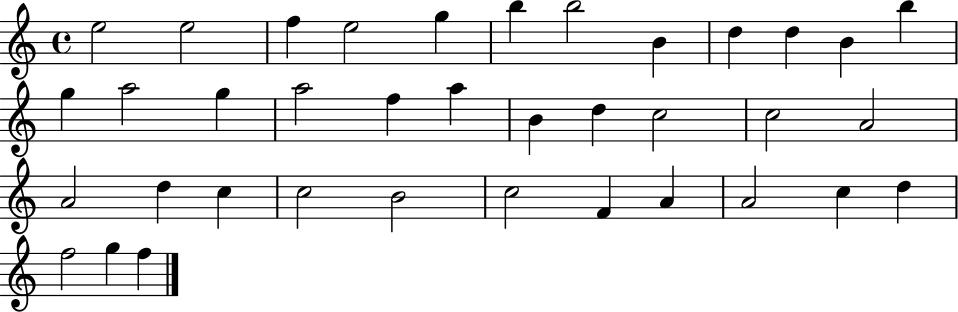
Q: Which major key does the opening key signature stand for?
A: C major